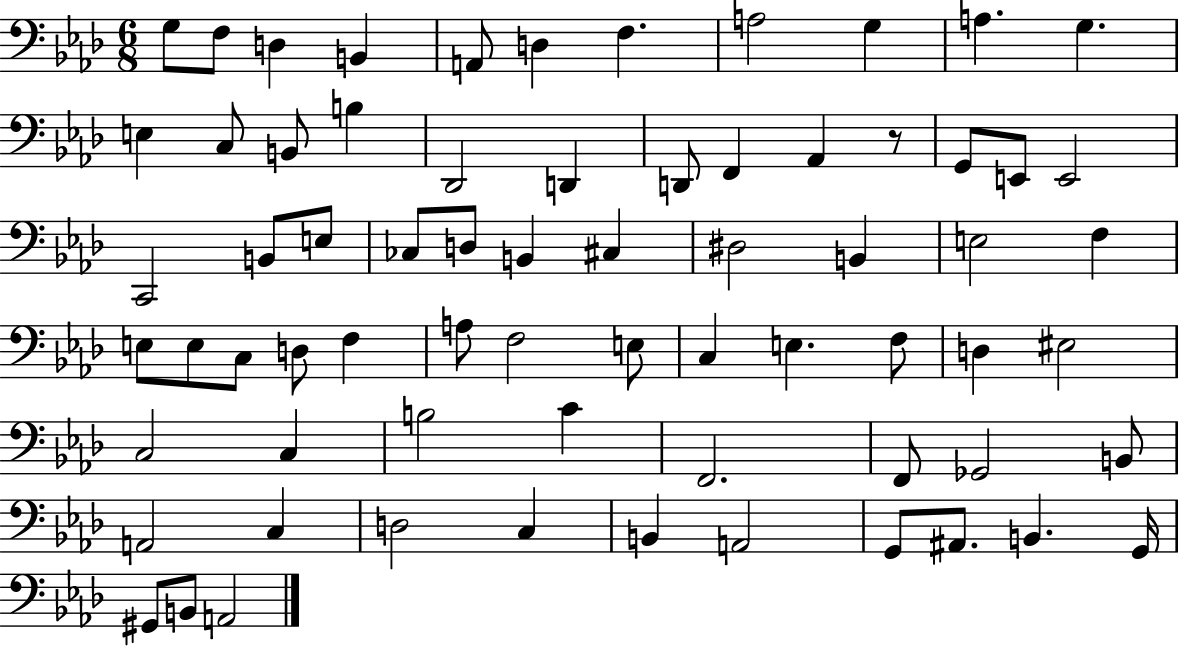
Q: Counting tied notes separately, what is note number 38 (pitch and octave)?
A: D3